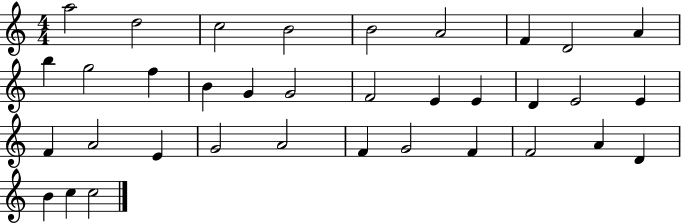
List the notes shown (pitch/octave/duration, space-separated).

A5/h D5/h C5/h B4/h B4/h A4/h F4/q D4/h A4/q B5/q G5/h F5/q B4/q G4/q G4/h F4/h E4/q E4/q D4/q E4/h E4/q F4/q A4/h E4/q G4/h A4/h F4/q G4/h F4/q F4/h A4/q D4/q B4/q C5/q C5/h